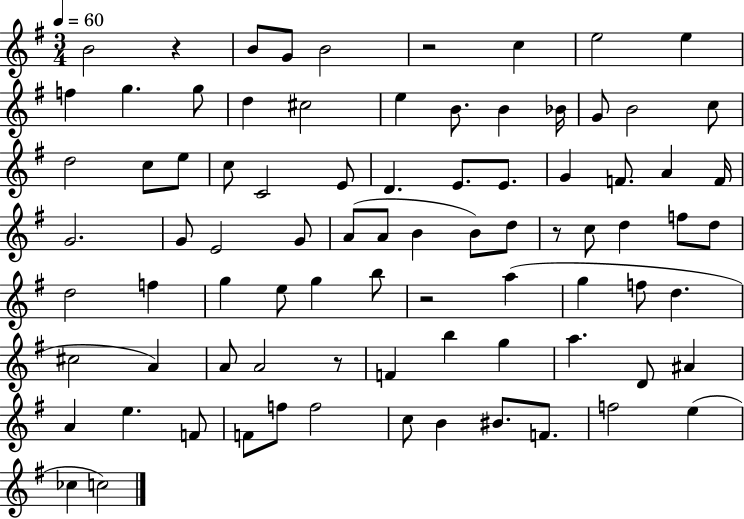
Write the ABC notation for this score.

X:1
T:
M:3/4
L:1/8
Q:1/4=60
K:G
B4 z2 | B G B4 | z4 c2 | e4 e2 |
=f2 g3 g | d2 ^c4 | e2 B3/2 B2 _B/2 | G B4 c |
d4 c e | c C4 E | D3 E3/2 E3/2 | G2 =F3/2 A2 =F/2 |
G6 | G E4 G | (A A B2 B) d | z c d2 =f d |
d4 =f2 | g2 e g2 b | z4 (a2 | g2 =f d3 |
^c4 A2) | A A4 z | =F2 b2 g2 | a3 D ^A2 |
A2 e3 =F | =F =f =f4 | c B2 ^B3/2 =F3/2 | =f4 (e2 |
_c2 =c4) |]